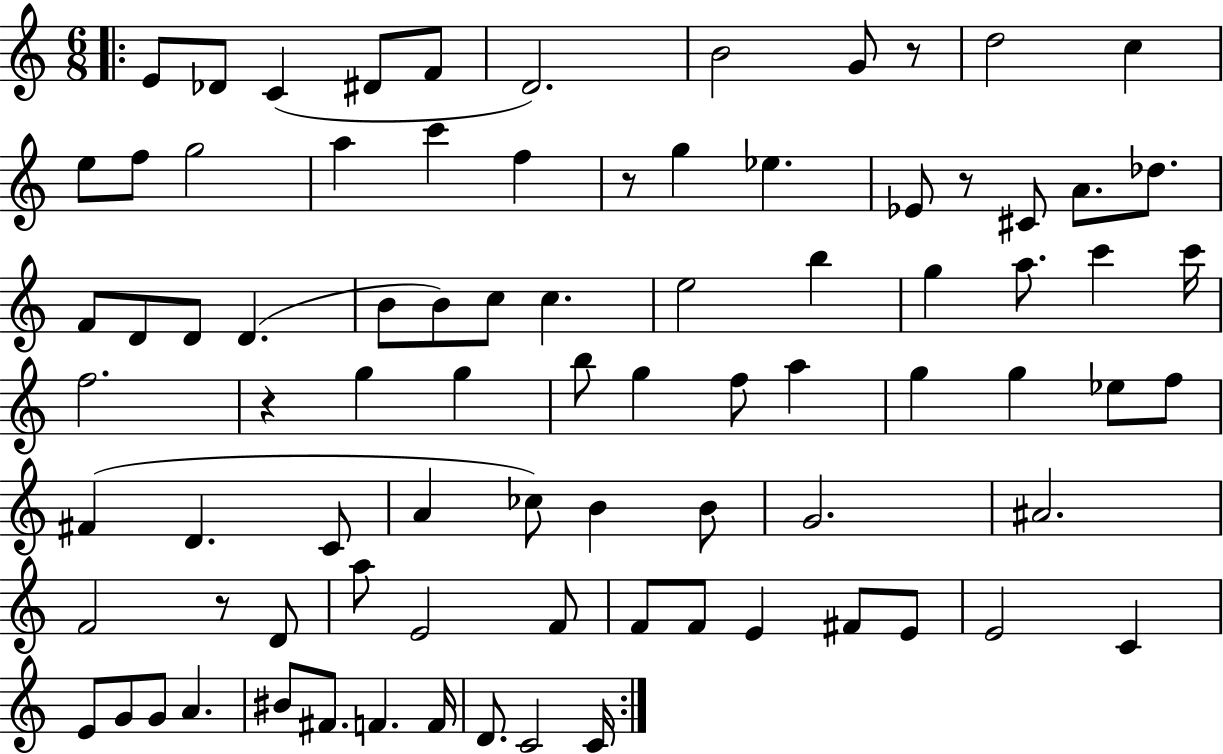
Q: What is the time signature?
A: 6/8